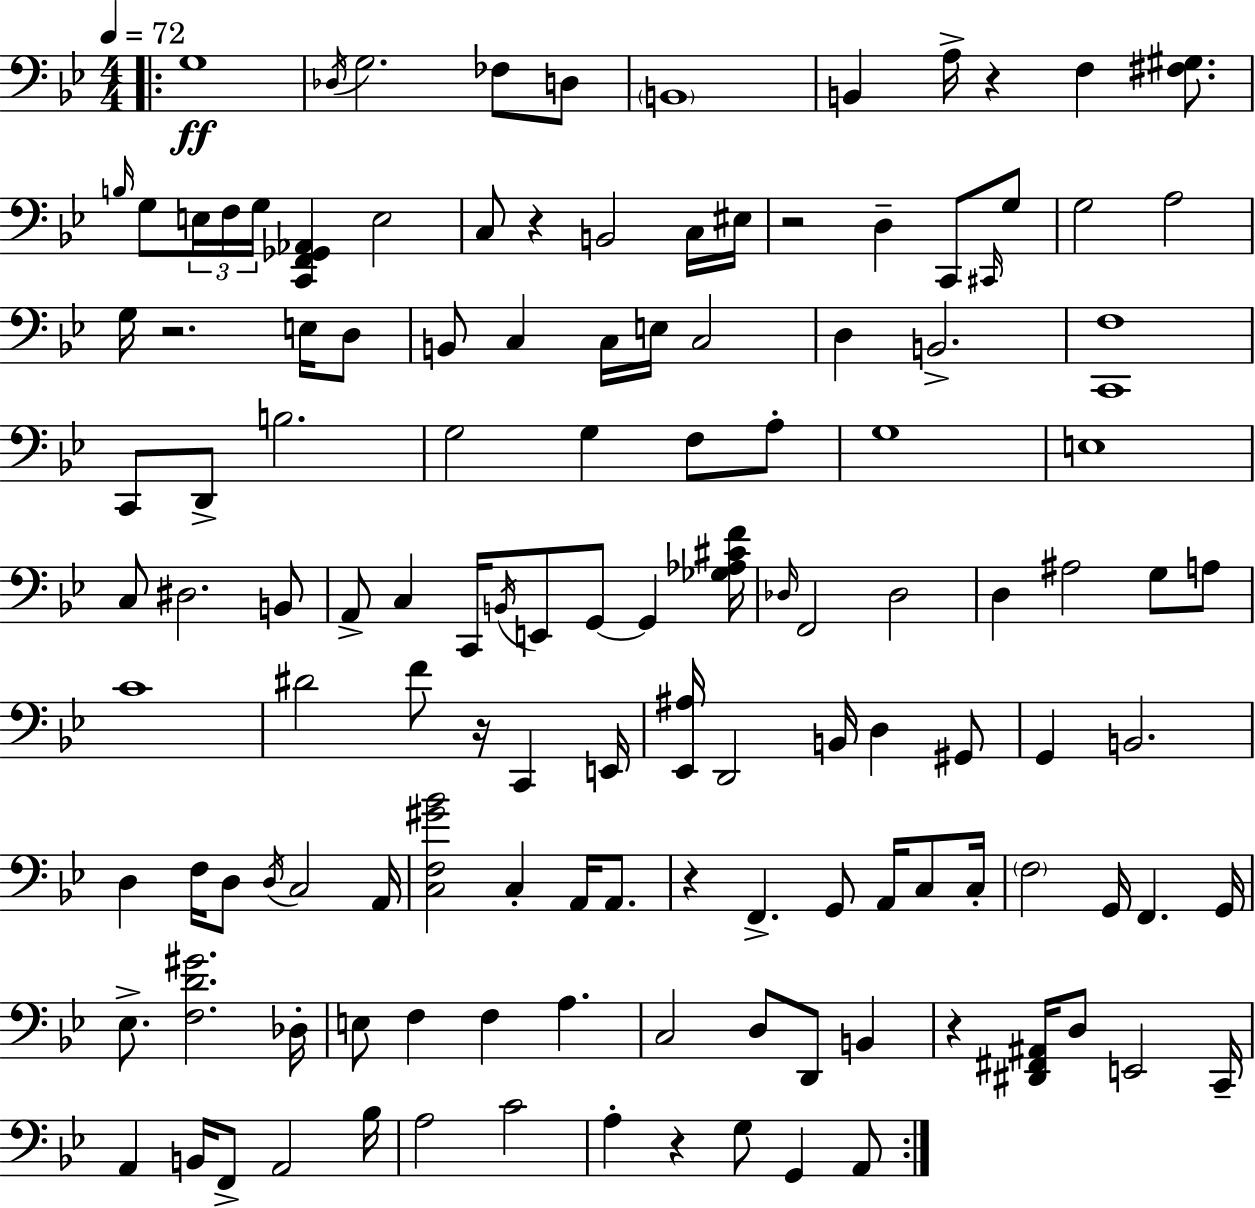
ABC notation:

X:1
T:
M:4/4
L:1/8
Q:1/4=72
K:Bb clef=bass
|: !ff!G,8 | {/_D,/2} G,6 _F, =D, | =B,,8 | =B,,2 !accent!A,/2 z2 F,2 [^F,^G,]3/2 |
{=B,/2} G, (3=E,/2 F,/2 G,/2 [C,,F,,_G,,_A,,]2 =E,4 | C, z2 =B,,4 C,/2 ^E,/2 | z4 !tenuto!D,2 C,, {^C,,/2} G, | G,4 A,4 |
G,/2 z6 =E,/2 D, | =B,, C,2 C,/2 =E,/2 C,4 | D,2 !accent!=B,,6 | [C,,F,]8 |
C,, !accent!D,, =B,6 | G,4 G,2 F, .A, | G,8 | =E,8 |
C, ^D,6 =B,, | !accent!A,, C,2 C,,/2 {/=B,,/2} =E,, G,,- G,,2 [_G,_A,^CF]/2 | {_D,/2} F,,4 _D,4 | D,2 ^A,4 G, =A, |
C8 | ^D4 F z/2 C,,2 =E,,/2 | [E,,^A,]/2 D,,4 =B,,/2 D,2 ^G,, | G,,2 =B,,6 |
D,2 F,/2 D, {/D,/2} C,4 A,,/2 | [C,F,^GB]4 .C,2 A,,/2 A,,3/2 | z2 !accent!F,,3 G,, A,,/2 C, .C,/2 | F,4 G,,/2 F,,3 G,,/2 |
!accent!E,3/2 [F,D^G]6 ._D,/2 | =E, F,2 F,2 A,3 | C,4 D, D,, =B,,2 | z2 [^D,,^F,,^A,,]/2 =D, =E,,4 !tenuto!C,,/2 |
A,,2 =B,,/2 !accent!F,, A,,4 _B,/2 | A,4 C4 | .A,2 z2 G, G,,2 A,, :|